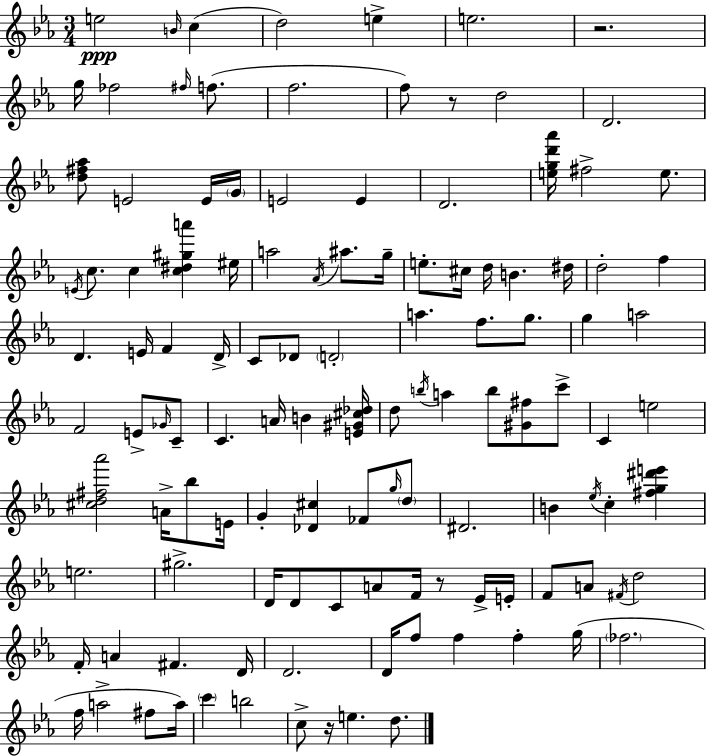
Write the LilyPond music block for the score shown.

{
  \clef treble
  \numericTimeSignature
  \time 3/4
  \key ees \major
  e''2\ppp \grace { b'16 }( c''4 | d''2) e''4-> | e''2. | r2. | \break g''16 fes''2 \grace { fis''16 } f''8.( | f''2. | f''8) r8 d''2 | d'2. | \break <d'' fis'' aes''>8 e'2 e'16 \parenthesize g'16 | e'2 e'4 | d'2. | <e'' g'' d''' aes'''>16 fis''2-> e''8. | \break \acciaccatura { e'16 } c''8. c''4 <c'' dis'' gis'' a'''>4 eis''16 | a''2 \acciaccatura { aes'16 } ais''8. g''16-- | e''8.-. cis''16 d''16 b'4. dis''16 | d''2-. f''4 | \break d'4. e'16 f'4 d'16-> | c'8 des'8 \parenthesize d'2-. | a''4. f''8. g''8. | g''4 a''2 | \break f'2 e'8-> \grace { ges'16 } c'8-- | c'4. a'16 b'4 <e' gis' cis'' des''>16 | d''8 \acciaccatura { b''16 } a''4 b''8 <gis' fis''>8 c'''8-> | c'4 e''2 | \break <cis'' d'' fis'' aes'''>2 a'16-> bes''8 e'16 | g'4-. <des' cis''>4 fes'8 \grace { g''16 } \parenthesize d''8 | dis'2. | b'4 \acciaccatura { ees''16 } c''4-. <fis'' g'' dis''' e'''>4 | \break e''2. | gis''2.-> | d'16 d'8 c'8 a'8 f'16 r8 ees'16-> e'16-. | f'8 a'8 \acciaccatura { fis'16 } d''2 | \break f'16-. a'4 fis'4. d'16 | d'2. | d'16 f''8 f''4 f''4-. g''16( | \parenthesize fes''2. | \break f''16 a''2-> fis''8 a''16) | \parenthesize c'''4 b''2 | c''8-> r16 e''4. d''8. | \bar "|."
}